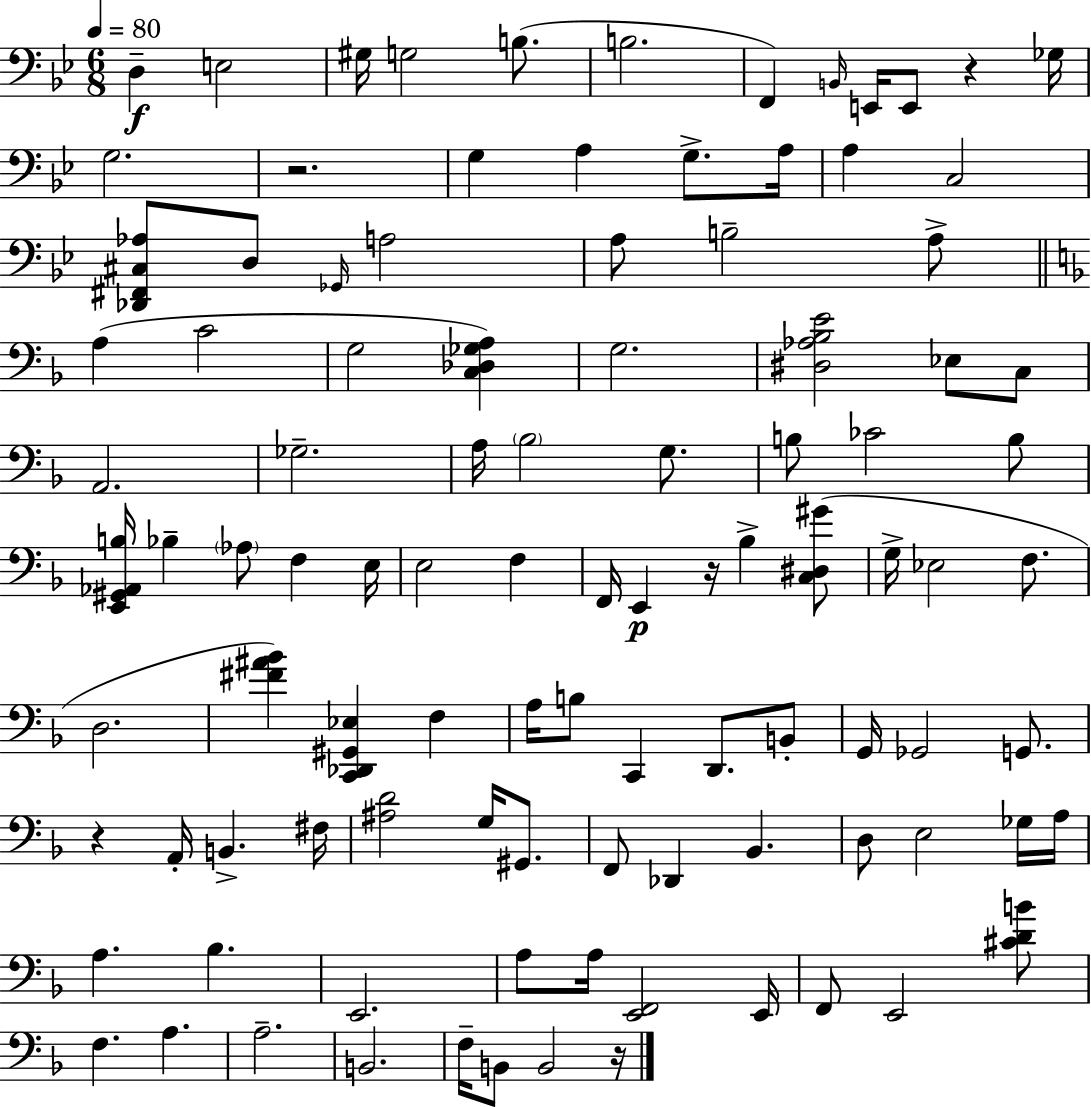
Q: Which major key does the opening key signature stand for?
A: Bb major